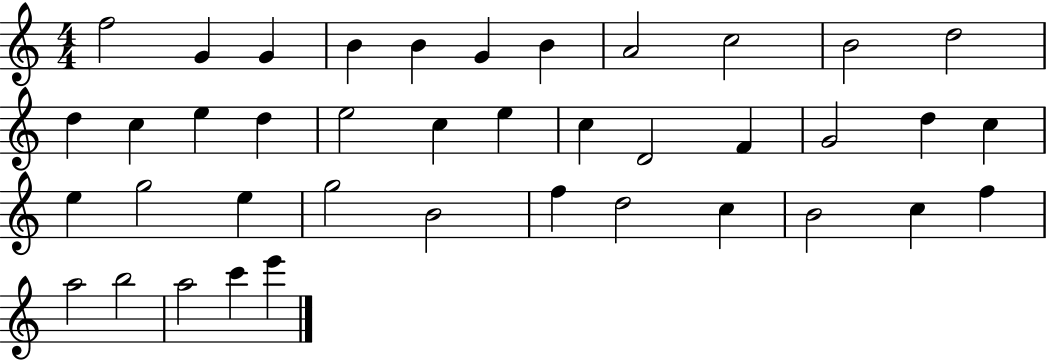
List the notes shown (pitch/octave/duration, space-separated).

F5/h G4/q G4/q B4/q B4/q G4/q B4/q A4/h C5/h B4/h D5/h D5/q C5/q E5/q D5/q E5/h C5/q E5/q C5/q D4/h F4/q G4/h D5/q C5/q E5/q G5/h E5/q G5/h B4/h F5/q D5/h C5/q B4/h C5/q F5/q A5/h B5/h A5/h C6/q E6/q